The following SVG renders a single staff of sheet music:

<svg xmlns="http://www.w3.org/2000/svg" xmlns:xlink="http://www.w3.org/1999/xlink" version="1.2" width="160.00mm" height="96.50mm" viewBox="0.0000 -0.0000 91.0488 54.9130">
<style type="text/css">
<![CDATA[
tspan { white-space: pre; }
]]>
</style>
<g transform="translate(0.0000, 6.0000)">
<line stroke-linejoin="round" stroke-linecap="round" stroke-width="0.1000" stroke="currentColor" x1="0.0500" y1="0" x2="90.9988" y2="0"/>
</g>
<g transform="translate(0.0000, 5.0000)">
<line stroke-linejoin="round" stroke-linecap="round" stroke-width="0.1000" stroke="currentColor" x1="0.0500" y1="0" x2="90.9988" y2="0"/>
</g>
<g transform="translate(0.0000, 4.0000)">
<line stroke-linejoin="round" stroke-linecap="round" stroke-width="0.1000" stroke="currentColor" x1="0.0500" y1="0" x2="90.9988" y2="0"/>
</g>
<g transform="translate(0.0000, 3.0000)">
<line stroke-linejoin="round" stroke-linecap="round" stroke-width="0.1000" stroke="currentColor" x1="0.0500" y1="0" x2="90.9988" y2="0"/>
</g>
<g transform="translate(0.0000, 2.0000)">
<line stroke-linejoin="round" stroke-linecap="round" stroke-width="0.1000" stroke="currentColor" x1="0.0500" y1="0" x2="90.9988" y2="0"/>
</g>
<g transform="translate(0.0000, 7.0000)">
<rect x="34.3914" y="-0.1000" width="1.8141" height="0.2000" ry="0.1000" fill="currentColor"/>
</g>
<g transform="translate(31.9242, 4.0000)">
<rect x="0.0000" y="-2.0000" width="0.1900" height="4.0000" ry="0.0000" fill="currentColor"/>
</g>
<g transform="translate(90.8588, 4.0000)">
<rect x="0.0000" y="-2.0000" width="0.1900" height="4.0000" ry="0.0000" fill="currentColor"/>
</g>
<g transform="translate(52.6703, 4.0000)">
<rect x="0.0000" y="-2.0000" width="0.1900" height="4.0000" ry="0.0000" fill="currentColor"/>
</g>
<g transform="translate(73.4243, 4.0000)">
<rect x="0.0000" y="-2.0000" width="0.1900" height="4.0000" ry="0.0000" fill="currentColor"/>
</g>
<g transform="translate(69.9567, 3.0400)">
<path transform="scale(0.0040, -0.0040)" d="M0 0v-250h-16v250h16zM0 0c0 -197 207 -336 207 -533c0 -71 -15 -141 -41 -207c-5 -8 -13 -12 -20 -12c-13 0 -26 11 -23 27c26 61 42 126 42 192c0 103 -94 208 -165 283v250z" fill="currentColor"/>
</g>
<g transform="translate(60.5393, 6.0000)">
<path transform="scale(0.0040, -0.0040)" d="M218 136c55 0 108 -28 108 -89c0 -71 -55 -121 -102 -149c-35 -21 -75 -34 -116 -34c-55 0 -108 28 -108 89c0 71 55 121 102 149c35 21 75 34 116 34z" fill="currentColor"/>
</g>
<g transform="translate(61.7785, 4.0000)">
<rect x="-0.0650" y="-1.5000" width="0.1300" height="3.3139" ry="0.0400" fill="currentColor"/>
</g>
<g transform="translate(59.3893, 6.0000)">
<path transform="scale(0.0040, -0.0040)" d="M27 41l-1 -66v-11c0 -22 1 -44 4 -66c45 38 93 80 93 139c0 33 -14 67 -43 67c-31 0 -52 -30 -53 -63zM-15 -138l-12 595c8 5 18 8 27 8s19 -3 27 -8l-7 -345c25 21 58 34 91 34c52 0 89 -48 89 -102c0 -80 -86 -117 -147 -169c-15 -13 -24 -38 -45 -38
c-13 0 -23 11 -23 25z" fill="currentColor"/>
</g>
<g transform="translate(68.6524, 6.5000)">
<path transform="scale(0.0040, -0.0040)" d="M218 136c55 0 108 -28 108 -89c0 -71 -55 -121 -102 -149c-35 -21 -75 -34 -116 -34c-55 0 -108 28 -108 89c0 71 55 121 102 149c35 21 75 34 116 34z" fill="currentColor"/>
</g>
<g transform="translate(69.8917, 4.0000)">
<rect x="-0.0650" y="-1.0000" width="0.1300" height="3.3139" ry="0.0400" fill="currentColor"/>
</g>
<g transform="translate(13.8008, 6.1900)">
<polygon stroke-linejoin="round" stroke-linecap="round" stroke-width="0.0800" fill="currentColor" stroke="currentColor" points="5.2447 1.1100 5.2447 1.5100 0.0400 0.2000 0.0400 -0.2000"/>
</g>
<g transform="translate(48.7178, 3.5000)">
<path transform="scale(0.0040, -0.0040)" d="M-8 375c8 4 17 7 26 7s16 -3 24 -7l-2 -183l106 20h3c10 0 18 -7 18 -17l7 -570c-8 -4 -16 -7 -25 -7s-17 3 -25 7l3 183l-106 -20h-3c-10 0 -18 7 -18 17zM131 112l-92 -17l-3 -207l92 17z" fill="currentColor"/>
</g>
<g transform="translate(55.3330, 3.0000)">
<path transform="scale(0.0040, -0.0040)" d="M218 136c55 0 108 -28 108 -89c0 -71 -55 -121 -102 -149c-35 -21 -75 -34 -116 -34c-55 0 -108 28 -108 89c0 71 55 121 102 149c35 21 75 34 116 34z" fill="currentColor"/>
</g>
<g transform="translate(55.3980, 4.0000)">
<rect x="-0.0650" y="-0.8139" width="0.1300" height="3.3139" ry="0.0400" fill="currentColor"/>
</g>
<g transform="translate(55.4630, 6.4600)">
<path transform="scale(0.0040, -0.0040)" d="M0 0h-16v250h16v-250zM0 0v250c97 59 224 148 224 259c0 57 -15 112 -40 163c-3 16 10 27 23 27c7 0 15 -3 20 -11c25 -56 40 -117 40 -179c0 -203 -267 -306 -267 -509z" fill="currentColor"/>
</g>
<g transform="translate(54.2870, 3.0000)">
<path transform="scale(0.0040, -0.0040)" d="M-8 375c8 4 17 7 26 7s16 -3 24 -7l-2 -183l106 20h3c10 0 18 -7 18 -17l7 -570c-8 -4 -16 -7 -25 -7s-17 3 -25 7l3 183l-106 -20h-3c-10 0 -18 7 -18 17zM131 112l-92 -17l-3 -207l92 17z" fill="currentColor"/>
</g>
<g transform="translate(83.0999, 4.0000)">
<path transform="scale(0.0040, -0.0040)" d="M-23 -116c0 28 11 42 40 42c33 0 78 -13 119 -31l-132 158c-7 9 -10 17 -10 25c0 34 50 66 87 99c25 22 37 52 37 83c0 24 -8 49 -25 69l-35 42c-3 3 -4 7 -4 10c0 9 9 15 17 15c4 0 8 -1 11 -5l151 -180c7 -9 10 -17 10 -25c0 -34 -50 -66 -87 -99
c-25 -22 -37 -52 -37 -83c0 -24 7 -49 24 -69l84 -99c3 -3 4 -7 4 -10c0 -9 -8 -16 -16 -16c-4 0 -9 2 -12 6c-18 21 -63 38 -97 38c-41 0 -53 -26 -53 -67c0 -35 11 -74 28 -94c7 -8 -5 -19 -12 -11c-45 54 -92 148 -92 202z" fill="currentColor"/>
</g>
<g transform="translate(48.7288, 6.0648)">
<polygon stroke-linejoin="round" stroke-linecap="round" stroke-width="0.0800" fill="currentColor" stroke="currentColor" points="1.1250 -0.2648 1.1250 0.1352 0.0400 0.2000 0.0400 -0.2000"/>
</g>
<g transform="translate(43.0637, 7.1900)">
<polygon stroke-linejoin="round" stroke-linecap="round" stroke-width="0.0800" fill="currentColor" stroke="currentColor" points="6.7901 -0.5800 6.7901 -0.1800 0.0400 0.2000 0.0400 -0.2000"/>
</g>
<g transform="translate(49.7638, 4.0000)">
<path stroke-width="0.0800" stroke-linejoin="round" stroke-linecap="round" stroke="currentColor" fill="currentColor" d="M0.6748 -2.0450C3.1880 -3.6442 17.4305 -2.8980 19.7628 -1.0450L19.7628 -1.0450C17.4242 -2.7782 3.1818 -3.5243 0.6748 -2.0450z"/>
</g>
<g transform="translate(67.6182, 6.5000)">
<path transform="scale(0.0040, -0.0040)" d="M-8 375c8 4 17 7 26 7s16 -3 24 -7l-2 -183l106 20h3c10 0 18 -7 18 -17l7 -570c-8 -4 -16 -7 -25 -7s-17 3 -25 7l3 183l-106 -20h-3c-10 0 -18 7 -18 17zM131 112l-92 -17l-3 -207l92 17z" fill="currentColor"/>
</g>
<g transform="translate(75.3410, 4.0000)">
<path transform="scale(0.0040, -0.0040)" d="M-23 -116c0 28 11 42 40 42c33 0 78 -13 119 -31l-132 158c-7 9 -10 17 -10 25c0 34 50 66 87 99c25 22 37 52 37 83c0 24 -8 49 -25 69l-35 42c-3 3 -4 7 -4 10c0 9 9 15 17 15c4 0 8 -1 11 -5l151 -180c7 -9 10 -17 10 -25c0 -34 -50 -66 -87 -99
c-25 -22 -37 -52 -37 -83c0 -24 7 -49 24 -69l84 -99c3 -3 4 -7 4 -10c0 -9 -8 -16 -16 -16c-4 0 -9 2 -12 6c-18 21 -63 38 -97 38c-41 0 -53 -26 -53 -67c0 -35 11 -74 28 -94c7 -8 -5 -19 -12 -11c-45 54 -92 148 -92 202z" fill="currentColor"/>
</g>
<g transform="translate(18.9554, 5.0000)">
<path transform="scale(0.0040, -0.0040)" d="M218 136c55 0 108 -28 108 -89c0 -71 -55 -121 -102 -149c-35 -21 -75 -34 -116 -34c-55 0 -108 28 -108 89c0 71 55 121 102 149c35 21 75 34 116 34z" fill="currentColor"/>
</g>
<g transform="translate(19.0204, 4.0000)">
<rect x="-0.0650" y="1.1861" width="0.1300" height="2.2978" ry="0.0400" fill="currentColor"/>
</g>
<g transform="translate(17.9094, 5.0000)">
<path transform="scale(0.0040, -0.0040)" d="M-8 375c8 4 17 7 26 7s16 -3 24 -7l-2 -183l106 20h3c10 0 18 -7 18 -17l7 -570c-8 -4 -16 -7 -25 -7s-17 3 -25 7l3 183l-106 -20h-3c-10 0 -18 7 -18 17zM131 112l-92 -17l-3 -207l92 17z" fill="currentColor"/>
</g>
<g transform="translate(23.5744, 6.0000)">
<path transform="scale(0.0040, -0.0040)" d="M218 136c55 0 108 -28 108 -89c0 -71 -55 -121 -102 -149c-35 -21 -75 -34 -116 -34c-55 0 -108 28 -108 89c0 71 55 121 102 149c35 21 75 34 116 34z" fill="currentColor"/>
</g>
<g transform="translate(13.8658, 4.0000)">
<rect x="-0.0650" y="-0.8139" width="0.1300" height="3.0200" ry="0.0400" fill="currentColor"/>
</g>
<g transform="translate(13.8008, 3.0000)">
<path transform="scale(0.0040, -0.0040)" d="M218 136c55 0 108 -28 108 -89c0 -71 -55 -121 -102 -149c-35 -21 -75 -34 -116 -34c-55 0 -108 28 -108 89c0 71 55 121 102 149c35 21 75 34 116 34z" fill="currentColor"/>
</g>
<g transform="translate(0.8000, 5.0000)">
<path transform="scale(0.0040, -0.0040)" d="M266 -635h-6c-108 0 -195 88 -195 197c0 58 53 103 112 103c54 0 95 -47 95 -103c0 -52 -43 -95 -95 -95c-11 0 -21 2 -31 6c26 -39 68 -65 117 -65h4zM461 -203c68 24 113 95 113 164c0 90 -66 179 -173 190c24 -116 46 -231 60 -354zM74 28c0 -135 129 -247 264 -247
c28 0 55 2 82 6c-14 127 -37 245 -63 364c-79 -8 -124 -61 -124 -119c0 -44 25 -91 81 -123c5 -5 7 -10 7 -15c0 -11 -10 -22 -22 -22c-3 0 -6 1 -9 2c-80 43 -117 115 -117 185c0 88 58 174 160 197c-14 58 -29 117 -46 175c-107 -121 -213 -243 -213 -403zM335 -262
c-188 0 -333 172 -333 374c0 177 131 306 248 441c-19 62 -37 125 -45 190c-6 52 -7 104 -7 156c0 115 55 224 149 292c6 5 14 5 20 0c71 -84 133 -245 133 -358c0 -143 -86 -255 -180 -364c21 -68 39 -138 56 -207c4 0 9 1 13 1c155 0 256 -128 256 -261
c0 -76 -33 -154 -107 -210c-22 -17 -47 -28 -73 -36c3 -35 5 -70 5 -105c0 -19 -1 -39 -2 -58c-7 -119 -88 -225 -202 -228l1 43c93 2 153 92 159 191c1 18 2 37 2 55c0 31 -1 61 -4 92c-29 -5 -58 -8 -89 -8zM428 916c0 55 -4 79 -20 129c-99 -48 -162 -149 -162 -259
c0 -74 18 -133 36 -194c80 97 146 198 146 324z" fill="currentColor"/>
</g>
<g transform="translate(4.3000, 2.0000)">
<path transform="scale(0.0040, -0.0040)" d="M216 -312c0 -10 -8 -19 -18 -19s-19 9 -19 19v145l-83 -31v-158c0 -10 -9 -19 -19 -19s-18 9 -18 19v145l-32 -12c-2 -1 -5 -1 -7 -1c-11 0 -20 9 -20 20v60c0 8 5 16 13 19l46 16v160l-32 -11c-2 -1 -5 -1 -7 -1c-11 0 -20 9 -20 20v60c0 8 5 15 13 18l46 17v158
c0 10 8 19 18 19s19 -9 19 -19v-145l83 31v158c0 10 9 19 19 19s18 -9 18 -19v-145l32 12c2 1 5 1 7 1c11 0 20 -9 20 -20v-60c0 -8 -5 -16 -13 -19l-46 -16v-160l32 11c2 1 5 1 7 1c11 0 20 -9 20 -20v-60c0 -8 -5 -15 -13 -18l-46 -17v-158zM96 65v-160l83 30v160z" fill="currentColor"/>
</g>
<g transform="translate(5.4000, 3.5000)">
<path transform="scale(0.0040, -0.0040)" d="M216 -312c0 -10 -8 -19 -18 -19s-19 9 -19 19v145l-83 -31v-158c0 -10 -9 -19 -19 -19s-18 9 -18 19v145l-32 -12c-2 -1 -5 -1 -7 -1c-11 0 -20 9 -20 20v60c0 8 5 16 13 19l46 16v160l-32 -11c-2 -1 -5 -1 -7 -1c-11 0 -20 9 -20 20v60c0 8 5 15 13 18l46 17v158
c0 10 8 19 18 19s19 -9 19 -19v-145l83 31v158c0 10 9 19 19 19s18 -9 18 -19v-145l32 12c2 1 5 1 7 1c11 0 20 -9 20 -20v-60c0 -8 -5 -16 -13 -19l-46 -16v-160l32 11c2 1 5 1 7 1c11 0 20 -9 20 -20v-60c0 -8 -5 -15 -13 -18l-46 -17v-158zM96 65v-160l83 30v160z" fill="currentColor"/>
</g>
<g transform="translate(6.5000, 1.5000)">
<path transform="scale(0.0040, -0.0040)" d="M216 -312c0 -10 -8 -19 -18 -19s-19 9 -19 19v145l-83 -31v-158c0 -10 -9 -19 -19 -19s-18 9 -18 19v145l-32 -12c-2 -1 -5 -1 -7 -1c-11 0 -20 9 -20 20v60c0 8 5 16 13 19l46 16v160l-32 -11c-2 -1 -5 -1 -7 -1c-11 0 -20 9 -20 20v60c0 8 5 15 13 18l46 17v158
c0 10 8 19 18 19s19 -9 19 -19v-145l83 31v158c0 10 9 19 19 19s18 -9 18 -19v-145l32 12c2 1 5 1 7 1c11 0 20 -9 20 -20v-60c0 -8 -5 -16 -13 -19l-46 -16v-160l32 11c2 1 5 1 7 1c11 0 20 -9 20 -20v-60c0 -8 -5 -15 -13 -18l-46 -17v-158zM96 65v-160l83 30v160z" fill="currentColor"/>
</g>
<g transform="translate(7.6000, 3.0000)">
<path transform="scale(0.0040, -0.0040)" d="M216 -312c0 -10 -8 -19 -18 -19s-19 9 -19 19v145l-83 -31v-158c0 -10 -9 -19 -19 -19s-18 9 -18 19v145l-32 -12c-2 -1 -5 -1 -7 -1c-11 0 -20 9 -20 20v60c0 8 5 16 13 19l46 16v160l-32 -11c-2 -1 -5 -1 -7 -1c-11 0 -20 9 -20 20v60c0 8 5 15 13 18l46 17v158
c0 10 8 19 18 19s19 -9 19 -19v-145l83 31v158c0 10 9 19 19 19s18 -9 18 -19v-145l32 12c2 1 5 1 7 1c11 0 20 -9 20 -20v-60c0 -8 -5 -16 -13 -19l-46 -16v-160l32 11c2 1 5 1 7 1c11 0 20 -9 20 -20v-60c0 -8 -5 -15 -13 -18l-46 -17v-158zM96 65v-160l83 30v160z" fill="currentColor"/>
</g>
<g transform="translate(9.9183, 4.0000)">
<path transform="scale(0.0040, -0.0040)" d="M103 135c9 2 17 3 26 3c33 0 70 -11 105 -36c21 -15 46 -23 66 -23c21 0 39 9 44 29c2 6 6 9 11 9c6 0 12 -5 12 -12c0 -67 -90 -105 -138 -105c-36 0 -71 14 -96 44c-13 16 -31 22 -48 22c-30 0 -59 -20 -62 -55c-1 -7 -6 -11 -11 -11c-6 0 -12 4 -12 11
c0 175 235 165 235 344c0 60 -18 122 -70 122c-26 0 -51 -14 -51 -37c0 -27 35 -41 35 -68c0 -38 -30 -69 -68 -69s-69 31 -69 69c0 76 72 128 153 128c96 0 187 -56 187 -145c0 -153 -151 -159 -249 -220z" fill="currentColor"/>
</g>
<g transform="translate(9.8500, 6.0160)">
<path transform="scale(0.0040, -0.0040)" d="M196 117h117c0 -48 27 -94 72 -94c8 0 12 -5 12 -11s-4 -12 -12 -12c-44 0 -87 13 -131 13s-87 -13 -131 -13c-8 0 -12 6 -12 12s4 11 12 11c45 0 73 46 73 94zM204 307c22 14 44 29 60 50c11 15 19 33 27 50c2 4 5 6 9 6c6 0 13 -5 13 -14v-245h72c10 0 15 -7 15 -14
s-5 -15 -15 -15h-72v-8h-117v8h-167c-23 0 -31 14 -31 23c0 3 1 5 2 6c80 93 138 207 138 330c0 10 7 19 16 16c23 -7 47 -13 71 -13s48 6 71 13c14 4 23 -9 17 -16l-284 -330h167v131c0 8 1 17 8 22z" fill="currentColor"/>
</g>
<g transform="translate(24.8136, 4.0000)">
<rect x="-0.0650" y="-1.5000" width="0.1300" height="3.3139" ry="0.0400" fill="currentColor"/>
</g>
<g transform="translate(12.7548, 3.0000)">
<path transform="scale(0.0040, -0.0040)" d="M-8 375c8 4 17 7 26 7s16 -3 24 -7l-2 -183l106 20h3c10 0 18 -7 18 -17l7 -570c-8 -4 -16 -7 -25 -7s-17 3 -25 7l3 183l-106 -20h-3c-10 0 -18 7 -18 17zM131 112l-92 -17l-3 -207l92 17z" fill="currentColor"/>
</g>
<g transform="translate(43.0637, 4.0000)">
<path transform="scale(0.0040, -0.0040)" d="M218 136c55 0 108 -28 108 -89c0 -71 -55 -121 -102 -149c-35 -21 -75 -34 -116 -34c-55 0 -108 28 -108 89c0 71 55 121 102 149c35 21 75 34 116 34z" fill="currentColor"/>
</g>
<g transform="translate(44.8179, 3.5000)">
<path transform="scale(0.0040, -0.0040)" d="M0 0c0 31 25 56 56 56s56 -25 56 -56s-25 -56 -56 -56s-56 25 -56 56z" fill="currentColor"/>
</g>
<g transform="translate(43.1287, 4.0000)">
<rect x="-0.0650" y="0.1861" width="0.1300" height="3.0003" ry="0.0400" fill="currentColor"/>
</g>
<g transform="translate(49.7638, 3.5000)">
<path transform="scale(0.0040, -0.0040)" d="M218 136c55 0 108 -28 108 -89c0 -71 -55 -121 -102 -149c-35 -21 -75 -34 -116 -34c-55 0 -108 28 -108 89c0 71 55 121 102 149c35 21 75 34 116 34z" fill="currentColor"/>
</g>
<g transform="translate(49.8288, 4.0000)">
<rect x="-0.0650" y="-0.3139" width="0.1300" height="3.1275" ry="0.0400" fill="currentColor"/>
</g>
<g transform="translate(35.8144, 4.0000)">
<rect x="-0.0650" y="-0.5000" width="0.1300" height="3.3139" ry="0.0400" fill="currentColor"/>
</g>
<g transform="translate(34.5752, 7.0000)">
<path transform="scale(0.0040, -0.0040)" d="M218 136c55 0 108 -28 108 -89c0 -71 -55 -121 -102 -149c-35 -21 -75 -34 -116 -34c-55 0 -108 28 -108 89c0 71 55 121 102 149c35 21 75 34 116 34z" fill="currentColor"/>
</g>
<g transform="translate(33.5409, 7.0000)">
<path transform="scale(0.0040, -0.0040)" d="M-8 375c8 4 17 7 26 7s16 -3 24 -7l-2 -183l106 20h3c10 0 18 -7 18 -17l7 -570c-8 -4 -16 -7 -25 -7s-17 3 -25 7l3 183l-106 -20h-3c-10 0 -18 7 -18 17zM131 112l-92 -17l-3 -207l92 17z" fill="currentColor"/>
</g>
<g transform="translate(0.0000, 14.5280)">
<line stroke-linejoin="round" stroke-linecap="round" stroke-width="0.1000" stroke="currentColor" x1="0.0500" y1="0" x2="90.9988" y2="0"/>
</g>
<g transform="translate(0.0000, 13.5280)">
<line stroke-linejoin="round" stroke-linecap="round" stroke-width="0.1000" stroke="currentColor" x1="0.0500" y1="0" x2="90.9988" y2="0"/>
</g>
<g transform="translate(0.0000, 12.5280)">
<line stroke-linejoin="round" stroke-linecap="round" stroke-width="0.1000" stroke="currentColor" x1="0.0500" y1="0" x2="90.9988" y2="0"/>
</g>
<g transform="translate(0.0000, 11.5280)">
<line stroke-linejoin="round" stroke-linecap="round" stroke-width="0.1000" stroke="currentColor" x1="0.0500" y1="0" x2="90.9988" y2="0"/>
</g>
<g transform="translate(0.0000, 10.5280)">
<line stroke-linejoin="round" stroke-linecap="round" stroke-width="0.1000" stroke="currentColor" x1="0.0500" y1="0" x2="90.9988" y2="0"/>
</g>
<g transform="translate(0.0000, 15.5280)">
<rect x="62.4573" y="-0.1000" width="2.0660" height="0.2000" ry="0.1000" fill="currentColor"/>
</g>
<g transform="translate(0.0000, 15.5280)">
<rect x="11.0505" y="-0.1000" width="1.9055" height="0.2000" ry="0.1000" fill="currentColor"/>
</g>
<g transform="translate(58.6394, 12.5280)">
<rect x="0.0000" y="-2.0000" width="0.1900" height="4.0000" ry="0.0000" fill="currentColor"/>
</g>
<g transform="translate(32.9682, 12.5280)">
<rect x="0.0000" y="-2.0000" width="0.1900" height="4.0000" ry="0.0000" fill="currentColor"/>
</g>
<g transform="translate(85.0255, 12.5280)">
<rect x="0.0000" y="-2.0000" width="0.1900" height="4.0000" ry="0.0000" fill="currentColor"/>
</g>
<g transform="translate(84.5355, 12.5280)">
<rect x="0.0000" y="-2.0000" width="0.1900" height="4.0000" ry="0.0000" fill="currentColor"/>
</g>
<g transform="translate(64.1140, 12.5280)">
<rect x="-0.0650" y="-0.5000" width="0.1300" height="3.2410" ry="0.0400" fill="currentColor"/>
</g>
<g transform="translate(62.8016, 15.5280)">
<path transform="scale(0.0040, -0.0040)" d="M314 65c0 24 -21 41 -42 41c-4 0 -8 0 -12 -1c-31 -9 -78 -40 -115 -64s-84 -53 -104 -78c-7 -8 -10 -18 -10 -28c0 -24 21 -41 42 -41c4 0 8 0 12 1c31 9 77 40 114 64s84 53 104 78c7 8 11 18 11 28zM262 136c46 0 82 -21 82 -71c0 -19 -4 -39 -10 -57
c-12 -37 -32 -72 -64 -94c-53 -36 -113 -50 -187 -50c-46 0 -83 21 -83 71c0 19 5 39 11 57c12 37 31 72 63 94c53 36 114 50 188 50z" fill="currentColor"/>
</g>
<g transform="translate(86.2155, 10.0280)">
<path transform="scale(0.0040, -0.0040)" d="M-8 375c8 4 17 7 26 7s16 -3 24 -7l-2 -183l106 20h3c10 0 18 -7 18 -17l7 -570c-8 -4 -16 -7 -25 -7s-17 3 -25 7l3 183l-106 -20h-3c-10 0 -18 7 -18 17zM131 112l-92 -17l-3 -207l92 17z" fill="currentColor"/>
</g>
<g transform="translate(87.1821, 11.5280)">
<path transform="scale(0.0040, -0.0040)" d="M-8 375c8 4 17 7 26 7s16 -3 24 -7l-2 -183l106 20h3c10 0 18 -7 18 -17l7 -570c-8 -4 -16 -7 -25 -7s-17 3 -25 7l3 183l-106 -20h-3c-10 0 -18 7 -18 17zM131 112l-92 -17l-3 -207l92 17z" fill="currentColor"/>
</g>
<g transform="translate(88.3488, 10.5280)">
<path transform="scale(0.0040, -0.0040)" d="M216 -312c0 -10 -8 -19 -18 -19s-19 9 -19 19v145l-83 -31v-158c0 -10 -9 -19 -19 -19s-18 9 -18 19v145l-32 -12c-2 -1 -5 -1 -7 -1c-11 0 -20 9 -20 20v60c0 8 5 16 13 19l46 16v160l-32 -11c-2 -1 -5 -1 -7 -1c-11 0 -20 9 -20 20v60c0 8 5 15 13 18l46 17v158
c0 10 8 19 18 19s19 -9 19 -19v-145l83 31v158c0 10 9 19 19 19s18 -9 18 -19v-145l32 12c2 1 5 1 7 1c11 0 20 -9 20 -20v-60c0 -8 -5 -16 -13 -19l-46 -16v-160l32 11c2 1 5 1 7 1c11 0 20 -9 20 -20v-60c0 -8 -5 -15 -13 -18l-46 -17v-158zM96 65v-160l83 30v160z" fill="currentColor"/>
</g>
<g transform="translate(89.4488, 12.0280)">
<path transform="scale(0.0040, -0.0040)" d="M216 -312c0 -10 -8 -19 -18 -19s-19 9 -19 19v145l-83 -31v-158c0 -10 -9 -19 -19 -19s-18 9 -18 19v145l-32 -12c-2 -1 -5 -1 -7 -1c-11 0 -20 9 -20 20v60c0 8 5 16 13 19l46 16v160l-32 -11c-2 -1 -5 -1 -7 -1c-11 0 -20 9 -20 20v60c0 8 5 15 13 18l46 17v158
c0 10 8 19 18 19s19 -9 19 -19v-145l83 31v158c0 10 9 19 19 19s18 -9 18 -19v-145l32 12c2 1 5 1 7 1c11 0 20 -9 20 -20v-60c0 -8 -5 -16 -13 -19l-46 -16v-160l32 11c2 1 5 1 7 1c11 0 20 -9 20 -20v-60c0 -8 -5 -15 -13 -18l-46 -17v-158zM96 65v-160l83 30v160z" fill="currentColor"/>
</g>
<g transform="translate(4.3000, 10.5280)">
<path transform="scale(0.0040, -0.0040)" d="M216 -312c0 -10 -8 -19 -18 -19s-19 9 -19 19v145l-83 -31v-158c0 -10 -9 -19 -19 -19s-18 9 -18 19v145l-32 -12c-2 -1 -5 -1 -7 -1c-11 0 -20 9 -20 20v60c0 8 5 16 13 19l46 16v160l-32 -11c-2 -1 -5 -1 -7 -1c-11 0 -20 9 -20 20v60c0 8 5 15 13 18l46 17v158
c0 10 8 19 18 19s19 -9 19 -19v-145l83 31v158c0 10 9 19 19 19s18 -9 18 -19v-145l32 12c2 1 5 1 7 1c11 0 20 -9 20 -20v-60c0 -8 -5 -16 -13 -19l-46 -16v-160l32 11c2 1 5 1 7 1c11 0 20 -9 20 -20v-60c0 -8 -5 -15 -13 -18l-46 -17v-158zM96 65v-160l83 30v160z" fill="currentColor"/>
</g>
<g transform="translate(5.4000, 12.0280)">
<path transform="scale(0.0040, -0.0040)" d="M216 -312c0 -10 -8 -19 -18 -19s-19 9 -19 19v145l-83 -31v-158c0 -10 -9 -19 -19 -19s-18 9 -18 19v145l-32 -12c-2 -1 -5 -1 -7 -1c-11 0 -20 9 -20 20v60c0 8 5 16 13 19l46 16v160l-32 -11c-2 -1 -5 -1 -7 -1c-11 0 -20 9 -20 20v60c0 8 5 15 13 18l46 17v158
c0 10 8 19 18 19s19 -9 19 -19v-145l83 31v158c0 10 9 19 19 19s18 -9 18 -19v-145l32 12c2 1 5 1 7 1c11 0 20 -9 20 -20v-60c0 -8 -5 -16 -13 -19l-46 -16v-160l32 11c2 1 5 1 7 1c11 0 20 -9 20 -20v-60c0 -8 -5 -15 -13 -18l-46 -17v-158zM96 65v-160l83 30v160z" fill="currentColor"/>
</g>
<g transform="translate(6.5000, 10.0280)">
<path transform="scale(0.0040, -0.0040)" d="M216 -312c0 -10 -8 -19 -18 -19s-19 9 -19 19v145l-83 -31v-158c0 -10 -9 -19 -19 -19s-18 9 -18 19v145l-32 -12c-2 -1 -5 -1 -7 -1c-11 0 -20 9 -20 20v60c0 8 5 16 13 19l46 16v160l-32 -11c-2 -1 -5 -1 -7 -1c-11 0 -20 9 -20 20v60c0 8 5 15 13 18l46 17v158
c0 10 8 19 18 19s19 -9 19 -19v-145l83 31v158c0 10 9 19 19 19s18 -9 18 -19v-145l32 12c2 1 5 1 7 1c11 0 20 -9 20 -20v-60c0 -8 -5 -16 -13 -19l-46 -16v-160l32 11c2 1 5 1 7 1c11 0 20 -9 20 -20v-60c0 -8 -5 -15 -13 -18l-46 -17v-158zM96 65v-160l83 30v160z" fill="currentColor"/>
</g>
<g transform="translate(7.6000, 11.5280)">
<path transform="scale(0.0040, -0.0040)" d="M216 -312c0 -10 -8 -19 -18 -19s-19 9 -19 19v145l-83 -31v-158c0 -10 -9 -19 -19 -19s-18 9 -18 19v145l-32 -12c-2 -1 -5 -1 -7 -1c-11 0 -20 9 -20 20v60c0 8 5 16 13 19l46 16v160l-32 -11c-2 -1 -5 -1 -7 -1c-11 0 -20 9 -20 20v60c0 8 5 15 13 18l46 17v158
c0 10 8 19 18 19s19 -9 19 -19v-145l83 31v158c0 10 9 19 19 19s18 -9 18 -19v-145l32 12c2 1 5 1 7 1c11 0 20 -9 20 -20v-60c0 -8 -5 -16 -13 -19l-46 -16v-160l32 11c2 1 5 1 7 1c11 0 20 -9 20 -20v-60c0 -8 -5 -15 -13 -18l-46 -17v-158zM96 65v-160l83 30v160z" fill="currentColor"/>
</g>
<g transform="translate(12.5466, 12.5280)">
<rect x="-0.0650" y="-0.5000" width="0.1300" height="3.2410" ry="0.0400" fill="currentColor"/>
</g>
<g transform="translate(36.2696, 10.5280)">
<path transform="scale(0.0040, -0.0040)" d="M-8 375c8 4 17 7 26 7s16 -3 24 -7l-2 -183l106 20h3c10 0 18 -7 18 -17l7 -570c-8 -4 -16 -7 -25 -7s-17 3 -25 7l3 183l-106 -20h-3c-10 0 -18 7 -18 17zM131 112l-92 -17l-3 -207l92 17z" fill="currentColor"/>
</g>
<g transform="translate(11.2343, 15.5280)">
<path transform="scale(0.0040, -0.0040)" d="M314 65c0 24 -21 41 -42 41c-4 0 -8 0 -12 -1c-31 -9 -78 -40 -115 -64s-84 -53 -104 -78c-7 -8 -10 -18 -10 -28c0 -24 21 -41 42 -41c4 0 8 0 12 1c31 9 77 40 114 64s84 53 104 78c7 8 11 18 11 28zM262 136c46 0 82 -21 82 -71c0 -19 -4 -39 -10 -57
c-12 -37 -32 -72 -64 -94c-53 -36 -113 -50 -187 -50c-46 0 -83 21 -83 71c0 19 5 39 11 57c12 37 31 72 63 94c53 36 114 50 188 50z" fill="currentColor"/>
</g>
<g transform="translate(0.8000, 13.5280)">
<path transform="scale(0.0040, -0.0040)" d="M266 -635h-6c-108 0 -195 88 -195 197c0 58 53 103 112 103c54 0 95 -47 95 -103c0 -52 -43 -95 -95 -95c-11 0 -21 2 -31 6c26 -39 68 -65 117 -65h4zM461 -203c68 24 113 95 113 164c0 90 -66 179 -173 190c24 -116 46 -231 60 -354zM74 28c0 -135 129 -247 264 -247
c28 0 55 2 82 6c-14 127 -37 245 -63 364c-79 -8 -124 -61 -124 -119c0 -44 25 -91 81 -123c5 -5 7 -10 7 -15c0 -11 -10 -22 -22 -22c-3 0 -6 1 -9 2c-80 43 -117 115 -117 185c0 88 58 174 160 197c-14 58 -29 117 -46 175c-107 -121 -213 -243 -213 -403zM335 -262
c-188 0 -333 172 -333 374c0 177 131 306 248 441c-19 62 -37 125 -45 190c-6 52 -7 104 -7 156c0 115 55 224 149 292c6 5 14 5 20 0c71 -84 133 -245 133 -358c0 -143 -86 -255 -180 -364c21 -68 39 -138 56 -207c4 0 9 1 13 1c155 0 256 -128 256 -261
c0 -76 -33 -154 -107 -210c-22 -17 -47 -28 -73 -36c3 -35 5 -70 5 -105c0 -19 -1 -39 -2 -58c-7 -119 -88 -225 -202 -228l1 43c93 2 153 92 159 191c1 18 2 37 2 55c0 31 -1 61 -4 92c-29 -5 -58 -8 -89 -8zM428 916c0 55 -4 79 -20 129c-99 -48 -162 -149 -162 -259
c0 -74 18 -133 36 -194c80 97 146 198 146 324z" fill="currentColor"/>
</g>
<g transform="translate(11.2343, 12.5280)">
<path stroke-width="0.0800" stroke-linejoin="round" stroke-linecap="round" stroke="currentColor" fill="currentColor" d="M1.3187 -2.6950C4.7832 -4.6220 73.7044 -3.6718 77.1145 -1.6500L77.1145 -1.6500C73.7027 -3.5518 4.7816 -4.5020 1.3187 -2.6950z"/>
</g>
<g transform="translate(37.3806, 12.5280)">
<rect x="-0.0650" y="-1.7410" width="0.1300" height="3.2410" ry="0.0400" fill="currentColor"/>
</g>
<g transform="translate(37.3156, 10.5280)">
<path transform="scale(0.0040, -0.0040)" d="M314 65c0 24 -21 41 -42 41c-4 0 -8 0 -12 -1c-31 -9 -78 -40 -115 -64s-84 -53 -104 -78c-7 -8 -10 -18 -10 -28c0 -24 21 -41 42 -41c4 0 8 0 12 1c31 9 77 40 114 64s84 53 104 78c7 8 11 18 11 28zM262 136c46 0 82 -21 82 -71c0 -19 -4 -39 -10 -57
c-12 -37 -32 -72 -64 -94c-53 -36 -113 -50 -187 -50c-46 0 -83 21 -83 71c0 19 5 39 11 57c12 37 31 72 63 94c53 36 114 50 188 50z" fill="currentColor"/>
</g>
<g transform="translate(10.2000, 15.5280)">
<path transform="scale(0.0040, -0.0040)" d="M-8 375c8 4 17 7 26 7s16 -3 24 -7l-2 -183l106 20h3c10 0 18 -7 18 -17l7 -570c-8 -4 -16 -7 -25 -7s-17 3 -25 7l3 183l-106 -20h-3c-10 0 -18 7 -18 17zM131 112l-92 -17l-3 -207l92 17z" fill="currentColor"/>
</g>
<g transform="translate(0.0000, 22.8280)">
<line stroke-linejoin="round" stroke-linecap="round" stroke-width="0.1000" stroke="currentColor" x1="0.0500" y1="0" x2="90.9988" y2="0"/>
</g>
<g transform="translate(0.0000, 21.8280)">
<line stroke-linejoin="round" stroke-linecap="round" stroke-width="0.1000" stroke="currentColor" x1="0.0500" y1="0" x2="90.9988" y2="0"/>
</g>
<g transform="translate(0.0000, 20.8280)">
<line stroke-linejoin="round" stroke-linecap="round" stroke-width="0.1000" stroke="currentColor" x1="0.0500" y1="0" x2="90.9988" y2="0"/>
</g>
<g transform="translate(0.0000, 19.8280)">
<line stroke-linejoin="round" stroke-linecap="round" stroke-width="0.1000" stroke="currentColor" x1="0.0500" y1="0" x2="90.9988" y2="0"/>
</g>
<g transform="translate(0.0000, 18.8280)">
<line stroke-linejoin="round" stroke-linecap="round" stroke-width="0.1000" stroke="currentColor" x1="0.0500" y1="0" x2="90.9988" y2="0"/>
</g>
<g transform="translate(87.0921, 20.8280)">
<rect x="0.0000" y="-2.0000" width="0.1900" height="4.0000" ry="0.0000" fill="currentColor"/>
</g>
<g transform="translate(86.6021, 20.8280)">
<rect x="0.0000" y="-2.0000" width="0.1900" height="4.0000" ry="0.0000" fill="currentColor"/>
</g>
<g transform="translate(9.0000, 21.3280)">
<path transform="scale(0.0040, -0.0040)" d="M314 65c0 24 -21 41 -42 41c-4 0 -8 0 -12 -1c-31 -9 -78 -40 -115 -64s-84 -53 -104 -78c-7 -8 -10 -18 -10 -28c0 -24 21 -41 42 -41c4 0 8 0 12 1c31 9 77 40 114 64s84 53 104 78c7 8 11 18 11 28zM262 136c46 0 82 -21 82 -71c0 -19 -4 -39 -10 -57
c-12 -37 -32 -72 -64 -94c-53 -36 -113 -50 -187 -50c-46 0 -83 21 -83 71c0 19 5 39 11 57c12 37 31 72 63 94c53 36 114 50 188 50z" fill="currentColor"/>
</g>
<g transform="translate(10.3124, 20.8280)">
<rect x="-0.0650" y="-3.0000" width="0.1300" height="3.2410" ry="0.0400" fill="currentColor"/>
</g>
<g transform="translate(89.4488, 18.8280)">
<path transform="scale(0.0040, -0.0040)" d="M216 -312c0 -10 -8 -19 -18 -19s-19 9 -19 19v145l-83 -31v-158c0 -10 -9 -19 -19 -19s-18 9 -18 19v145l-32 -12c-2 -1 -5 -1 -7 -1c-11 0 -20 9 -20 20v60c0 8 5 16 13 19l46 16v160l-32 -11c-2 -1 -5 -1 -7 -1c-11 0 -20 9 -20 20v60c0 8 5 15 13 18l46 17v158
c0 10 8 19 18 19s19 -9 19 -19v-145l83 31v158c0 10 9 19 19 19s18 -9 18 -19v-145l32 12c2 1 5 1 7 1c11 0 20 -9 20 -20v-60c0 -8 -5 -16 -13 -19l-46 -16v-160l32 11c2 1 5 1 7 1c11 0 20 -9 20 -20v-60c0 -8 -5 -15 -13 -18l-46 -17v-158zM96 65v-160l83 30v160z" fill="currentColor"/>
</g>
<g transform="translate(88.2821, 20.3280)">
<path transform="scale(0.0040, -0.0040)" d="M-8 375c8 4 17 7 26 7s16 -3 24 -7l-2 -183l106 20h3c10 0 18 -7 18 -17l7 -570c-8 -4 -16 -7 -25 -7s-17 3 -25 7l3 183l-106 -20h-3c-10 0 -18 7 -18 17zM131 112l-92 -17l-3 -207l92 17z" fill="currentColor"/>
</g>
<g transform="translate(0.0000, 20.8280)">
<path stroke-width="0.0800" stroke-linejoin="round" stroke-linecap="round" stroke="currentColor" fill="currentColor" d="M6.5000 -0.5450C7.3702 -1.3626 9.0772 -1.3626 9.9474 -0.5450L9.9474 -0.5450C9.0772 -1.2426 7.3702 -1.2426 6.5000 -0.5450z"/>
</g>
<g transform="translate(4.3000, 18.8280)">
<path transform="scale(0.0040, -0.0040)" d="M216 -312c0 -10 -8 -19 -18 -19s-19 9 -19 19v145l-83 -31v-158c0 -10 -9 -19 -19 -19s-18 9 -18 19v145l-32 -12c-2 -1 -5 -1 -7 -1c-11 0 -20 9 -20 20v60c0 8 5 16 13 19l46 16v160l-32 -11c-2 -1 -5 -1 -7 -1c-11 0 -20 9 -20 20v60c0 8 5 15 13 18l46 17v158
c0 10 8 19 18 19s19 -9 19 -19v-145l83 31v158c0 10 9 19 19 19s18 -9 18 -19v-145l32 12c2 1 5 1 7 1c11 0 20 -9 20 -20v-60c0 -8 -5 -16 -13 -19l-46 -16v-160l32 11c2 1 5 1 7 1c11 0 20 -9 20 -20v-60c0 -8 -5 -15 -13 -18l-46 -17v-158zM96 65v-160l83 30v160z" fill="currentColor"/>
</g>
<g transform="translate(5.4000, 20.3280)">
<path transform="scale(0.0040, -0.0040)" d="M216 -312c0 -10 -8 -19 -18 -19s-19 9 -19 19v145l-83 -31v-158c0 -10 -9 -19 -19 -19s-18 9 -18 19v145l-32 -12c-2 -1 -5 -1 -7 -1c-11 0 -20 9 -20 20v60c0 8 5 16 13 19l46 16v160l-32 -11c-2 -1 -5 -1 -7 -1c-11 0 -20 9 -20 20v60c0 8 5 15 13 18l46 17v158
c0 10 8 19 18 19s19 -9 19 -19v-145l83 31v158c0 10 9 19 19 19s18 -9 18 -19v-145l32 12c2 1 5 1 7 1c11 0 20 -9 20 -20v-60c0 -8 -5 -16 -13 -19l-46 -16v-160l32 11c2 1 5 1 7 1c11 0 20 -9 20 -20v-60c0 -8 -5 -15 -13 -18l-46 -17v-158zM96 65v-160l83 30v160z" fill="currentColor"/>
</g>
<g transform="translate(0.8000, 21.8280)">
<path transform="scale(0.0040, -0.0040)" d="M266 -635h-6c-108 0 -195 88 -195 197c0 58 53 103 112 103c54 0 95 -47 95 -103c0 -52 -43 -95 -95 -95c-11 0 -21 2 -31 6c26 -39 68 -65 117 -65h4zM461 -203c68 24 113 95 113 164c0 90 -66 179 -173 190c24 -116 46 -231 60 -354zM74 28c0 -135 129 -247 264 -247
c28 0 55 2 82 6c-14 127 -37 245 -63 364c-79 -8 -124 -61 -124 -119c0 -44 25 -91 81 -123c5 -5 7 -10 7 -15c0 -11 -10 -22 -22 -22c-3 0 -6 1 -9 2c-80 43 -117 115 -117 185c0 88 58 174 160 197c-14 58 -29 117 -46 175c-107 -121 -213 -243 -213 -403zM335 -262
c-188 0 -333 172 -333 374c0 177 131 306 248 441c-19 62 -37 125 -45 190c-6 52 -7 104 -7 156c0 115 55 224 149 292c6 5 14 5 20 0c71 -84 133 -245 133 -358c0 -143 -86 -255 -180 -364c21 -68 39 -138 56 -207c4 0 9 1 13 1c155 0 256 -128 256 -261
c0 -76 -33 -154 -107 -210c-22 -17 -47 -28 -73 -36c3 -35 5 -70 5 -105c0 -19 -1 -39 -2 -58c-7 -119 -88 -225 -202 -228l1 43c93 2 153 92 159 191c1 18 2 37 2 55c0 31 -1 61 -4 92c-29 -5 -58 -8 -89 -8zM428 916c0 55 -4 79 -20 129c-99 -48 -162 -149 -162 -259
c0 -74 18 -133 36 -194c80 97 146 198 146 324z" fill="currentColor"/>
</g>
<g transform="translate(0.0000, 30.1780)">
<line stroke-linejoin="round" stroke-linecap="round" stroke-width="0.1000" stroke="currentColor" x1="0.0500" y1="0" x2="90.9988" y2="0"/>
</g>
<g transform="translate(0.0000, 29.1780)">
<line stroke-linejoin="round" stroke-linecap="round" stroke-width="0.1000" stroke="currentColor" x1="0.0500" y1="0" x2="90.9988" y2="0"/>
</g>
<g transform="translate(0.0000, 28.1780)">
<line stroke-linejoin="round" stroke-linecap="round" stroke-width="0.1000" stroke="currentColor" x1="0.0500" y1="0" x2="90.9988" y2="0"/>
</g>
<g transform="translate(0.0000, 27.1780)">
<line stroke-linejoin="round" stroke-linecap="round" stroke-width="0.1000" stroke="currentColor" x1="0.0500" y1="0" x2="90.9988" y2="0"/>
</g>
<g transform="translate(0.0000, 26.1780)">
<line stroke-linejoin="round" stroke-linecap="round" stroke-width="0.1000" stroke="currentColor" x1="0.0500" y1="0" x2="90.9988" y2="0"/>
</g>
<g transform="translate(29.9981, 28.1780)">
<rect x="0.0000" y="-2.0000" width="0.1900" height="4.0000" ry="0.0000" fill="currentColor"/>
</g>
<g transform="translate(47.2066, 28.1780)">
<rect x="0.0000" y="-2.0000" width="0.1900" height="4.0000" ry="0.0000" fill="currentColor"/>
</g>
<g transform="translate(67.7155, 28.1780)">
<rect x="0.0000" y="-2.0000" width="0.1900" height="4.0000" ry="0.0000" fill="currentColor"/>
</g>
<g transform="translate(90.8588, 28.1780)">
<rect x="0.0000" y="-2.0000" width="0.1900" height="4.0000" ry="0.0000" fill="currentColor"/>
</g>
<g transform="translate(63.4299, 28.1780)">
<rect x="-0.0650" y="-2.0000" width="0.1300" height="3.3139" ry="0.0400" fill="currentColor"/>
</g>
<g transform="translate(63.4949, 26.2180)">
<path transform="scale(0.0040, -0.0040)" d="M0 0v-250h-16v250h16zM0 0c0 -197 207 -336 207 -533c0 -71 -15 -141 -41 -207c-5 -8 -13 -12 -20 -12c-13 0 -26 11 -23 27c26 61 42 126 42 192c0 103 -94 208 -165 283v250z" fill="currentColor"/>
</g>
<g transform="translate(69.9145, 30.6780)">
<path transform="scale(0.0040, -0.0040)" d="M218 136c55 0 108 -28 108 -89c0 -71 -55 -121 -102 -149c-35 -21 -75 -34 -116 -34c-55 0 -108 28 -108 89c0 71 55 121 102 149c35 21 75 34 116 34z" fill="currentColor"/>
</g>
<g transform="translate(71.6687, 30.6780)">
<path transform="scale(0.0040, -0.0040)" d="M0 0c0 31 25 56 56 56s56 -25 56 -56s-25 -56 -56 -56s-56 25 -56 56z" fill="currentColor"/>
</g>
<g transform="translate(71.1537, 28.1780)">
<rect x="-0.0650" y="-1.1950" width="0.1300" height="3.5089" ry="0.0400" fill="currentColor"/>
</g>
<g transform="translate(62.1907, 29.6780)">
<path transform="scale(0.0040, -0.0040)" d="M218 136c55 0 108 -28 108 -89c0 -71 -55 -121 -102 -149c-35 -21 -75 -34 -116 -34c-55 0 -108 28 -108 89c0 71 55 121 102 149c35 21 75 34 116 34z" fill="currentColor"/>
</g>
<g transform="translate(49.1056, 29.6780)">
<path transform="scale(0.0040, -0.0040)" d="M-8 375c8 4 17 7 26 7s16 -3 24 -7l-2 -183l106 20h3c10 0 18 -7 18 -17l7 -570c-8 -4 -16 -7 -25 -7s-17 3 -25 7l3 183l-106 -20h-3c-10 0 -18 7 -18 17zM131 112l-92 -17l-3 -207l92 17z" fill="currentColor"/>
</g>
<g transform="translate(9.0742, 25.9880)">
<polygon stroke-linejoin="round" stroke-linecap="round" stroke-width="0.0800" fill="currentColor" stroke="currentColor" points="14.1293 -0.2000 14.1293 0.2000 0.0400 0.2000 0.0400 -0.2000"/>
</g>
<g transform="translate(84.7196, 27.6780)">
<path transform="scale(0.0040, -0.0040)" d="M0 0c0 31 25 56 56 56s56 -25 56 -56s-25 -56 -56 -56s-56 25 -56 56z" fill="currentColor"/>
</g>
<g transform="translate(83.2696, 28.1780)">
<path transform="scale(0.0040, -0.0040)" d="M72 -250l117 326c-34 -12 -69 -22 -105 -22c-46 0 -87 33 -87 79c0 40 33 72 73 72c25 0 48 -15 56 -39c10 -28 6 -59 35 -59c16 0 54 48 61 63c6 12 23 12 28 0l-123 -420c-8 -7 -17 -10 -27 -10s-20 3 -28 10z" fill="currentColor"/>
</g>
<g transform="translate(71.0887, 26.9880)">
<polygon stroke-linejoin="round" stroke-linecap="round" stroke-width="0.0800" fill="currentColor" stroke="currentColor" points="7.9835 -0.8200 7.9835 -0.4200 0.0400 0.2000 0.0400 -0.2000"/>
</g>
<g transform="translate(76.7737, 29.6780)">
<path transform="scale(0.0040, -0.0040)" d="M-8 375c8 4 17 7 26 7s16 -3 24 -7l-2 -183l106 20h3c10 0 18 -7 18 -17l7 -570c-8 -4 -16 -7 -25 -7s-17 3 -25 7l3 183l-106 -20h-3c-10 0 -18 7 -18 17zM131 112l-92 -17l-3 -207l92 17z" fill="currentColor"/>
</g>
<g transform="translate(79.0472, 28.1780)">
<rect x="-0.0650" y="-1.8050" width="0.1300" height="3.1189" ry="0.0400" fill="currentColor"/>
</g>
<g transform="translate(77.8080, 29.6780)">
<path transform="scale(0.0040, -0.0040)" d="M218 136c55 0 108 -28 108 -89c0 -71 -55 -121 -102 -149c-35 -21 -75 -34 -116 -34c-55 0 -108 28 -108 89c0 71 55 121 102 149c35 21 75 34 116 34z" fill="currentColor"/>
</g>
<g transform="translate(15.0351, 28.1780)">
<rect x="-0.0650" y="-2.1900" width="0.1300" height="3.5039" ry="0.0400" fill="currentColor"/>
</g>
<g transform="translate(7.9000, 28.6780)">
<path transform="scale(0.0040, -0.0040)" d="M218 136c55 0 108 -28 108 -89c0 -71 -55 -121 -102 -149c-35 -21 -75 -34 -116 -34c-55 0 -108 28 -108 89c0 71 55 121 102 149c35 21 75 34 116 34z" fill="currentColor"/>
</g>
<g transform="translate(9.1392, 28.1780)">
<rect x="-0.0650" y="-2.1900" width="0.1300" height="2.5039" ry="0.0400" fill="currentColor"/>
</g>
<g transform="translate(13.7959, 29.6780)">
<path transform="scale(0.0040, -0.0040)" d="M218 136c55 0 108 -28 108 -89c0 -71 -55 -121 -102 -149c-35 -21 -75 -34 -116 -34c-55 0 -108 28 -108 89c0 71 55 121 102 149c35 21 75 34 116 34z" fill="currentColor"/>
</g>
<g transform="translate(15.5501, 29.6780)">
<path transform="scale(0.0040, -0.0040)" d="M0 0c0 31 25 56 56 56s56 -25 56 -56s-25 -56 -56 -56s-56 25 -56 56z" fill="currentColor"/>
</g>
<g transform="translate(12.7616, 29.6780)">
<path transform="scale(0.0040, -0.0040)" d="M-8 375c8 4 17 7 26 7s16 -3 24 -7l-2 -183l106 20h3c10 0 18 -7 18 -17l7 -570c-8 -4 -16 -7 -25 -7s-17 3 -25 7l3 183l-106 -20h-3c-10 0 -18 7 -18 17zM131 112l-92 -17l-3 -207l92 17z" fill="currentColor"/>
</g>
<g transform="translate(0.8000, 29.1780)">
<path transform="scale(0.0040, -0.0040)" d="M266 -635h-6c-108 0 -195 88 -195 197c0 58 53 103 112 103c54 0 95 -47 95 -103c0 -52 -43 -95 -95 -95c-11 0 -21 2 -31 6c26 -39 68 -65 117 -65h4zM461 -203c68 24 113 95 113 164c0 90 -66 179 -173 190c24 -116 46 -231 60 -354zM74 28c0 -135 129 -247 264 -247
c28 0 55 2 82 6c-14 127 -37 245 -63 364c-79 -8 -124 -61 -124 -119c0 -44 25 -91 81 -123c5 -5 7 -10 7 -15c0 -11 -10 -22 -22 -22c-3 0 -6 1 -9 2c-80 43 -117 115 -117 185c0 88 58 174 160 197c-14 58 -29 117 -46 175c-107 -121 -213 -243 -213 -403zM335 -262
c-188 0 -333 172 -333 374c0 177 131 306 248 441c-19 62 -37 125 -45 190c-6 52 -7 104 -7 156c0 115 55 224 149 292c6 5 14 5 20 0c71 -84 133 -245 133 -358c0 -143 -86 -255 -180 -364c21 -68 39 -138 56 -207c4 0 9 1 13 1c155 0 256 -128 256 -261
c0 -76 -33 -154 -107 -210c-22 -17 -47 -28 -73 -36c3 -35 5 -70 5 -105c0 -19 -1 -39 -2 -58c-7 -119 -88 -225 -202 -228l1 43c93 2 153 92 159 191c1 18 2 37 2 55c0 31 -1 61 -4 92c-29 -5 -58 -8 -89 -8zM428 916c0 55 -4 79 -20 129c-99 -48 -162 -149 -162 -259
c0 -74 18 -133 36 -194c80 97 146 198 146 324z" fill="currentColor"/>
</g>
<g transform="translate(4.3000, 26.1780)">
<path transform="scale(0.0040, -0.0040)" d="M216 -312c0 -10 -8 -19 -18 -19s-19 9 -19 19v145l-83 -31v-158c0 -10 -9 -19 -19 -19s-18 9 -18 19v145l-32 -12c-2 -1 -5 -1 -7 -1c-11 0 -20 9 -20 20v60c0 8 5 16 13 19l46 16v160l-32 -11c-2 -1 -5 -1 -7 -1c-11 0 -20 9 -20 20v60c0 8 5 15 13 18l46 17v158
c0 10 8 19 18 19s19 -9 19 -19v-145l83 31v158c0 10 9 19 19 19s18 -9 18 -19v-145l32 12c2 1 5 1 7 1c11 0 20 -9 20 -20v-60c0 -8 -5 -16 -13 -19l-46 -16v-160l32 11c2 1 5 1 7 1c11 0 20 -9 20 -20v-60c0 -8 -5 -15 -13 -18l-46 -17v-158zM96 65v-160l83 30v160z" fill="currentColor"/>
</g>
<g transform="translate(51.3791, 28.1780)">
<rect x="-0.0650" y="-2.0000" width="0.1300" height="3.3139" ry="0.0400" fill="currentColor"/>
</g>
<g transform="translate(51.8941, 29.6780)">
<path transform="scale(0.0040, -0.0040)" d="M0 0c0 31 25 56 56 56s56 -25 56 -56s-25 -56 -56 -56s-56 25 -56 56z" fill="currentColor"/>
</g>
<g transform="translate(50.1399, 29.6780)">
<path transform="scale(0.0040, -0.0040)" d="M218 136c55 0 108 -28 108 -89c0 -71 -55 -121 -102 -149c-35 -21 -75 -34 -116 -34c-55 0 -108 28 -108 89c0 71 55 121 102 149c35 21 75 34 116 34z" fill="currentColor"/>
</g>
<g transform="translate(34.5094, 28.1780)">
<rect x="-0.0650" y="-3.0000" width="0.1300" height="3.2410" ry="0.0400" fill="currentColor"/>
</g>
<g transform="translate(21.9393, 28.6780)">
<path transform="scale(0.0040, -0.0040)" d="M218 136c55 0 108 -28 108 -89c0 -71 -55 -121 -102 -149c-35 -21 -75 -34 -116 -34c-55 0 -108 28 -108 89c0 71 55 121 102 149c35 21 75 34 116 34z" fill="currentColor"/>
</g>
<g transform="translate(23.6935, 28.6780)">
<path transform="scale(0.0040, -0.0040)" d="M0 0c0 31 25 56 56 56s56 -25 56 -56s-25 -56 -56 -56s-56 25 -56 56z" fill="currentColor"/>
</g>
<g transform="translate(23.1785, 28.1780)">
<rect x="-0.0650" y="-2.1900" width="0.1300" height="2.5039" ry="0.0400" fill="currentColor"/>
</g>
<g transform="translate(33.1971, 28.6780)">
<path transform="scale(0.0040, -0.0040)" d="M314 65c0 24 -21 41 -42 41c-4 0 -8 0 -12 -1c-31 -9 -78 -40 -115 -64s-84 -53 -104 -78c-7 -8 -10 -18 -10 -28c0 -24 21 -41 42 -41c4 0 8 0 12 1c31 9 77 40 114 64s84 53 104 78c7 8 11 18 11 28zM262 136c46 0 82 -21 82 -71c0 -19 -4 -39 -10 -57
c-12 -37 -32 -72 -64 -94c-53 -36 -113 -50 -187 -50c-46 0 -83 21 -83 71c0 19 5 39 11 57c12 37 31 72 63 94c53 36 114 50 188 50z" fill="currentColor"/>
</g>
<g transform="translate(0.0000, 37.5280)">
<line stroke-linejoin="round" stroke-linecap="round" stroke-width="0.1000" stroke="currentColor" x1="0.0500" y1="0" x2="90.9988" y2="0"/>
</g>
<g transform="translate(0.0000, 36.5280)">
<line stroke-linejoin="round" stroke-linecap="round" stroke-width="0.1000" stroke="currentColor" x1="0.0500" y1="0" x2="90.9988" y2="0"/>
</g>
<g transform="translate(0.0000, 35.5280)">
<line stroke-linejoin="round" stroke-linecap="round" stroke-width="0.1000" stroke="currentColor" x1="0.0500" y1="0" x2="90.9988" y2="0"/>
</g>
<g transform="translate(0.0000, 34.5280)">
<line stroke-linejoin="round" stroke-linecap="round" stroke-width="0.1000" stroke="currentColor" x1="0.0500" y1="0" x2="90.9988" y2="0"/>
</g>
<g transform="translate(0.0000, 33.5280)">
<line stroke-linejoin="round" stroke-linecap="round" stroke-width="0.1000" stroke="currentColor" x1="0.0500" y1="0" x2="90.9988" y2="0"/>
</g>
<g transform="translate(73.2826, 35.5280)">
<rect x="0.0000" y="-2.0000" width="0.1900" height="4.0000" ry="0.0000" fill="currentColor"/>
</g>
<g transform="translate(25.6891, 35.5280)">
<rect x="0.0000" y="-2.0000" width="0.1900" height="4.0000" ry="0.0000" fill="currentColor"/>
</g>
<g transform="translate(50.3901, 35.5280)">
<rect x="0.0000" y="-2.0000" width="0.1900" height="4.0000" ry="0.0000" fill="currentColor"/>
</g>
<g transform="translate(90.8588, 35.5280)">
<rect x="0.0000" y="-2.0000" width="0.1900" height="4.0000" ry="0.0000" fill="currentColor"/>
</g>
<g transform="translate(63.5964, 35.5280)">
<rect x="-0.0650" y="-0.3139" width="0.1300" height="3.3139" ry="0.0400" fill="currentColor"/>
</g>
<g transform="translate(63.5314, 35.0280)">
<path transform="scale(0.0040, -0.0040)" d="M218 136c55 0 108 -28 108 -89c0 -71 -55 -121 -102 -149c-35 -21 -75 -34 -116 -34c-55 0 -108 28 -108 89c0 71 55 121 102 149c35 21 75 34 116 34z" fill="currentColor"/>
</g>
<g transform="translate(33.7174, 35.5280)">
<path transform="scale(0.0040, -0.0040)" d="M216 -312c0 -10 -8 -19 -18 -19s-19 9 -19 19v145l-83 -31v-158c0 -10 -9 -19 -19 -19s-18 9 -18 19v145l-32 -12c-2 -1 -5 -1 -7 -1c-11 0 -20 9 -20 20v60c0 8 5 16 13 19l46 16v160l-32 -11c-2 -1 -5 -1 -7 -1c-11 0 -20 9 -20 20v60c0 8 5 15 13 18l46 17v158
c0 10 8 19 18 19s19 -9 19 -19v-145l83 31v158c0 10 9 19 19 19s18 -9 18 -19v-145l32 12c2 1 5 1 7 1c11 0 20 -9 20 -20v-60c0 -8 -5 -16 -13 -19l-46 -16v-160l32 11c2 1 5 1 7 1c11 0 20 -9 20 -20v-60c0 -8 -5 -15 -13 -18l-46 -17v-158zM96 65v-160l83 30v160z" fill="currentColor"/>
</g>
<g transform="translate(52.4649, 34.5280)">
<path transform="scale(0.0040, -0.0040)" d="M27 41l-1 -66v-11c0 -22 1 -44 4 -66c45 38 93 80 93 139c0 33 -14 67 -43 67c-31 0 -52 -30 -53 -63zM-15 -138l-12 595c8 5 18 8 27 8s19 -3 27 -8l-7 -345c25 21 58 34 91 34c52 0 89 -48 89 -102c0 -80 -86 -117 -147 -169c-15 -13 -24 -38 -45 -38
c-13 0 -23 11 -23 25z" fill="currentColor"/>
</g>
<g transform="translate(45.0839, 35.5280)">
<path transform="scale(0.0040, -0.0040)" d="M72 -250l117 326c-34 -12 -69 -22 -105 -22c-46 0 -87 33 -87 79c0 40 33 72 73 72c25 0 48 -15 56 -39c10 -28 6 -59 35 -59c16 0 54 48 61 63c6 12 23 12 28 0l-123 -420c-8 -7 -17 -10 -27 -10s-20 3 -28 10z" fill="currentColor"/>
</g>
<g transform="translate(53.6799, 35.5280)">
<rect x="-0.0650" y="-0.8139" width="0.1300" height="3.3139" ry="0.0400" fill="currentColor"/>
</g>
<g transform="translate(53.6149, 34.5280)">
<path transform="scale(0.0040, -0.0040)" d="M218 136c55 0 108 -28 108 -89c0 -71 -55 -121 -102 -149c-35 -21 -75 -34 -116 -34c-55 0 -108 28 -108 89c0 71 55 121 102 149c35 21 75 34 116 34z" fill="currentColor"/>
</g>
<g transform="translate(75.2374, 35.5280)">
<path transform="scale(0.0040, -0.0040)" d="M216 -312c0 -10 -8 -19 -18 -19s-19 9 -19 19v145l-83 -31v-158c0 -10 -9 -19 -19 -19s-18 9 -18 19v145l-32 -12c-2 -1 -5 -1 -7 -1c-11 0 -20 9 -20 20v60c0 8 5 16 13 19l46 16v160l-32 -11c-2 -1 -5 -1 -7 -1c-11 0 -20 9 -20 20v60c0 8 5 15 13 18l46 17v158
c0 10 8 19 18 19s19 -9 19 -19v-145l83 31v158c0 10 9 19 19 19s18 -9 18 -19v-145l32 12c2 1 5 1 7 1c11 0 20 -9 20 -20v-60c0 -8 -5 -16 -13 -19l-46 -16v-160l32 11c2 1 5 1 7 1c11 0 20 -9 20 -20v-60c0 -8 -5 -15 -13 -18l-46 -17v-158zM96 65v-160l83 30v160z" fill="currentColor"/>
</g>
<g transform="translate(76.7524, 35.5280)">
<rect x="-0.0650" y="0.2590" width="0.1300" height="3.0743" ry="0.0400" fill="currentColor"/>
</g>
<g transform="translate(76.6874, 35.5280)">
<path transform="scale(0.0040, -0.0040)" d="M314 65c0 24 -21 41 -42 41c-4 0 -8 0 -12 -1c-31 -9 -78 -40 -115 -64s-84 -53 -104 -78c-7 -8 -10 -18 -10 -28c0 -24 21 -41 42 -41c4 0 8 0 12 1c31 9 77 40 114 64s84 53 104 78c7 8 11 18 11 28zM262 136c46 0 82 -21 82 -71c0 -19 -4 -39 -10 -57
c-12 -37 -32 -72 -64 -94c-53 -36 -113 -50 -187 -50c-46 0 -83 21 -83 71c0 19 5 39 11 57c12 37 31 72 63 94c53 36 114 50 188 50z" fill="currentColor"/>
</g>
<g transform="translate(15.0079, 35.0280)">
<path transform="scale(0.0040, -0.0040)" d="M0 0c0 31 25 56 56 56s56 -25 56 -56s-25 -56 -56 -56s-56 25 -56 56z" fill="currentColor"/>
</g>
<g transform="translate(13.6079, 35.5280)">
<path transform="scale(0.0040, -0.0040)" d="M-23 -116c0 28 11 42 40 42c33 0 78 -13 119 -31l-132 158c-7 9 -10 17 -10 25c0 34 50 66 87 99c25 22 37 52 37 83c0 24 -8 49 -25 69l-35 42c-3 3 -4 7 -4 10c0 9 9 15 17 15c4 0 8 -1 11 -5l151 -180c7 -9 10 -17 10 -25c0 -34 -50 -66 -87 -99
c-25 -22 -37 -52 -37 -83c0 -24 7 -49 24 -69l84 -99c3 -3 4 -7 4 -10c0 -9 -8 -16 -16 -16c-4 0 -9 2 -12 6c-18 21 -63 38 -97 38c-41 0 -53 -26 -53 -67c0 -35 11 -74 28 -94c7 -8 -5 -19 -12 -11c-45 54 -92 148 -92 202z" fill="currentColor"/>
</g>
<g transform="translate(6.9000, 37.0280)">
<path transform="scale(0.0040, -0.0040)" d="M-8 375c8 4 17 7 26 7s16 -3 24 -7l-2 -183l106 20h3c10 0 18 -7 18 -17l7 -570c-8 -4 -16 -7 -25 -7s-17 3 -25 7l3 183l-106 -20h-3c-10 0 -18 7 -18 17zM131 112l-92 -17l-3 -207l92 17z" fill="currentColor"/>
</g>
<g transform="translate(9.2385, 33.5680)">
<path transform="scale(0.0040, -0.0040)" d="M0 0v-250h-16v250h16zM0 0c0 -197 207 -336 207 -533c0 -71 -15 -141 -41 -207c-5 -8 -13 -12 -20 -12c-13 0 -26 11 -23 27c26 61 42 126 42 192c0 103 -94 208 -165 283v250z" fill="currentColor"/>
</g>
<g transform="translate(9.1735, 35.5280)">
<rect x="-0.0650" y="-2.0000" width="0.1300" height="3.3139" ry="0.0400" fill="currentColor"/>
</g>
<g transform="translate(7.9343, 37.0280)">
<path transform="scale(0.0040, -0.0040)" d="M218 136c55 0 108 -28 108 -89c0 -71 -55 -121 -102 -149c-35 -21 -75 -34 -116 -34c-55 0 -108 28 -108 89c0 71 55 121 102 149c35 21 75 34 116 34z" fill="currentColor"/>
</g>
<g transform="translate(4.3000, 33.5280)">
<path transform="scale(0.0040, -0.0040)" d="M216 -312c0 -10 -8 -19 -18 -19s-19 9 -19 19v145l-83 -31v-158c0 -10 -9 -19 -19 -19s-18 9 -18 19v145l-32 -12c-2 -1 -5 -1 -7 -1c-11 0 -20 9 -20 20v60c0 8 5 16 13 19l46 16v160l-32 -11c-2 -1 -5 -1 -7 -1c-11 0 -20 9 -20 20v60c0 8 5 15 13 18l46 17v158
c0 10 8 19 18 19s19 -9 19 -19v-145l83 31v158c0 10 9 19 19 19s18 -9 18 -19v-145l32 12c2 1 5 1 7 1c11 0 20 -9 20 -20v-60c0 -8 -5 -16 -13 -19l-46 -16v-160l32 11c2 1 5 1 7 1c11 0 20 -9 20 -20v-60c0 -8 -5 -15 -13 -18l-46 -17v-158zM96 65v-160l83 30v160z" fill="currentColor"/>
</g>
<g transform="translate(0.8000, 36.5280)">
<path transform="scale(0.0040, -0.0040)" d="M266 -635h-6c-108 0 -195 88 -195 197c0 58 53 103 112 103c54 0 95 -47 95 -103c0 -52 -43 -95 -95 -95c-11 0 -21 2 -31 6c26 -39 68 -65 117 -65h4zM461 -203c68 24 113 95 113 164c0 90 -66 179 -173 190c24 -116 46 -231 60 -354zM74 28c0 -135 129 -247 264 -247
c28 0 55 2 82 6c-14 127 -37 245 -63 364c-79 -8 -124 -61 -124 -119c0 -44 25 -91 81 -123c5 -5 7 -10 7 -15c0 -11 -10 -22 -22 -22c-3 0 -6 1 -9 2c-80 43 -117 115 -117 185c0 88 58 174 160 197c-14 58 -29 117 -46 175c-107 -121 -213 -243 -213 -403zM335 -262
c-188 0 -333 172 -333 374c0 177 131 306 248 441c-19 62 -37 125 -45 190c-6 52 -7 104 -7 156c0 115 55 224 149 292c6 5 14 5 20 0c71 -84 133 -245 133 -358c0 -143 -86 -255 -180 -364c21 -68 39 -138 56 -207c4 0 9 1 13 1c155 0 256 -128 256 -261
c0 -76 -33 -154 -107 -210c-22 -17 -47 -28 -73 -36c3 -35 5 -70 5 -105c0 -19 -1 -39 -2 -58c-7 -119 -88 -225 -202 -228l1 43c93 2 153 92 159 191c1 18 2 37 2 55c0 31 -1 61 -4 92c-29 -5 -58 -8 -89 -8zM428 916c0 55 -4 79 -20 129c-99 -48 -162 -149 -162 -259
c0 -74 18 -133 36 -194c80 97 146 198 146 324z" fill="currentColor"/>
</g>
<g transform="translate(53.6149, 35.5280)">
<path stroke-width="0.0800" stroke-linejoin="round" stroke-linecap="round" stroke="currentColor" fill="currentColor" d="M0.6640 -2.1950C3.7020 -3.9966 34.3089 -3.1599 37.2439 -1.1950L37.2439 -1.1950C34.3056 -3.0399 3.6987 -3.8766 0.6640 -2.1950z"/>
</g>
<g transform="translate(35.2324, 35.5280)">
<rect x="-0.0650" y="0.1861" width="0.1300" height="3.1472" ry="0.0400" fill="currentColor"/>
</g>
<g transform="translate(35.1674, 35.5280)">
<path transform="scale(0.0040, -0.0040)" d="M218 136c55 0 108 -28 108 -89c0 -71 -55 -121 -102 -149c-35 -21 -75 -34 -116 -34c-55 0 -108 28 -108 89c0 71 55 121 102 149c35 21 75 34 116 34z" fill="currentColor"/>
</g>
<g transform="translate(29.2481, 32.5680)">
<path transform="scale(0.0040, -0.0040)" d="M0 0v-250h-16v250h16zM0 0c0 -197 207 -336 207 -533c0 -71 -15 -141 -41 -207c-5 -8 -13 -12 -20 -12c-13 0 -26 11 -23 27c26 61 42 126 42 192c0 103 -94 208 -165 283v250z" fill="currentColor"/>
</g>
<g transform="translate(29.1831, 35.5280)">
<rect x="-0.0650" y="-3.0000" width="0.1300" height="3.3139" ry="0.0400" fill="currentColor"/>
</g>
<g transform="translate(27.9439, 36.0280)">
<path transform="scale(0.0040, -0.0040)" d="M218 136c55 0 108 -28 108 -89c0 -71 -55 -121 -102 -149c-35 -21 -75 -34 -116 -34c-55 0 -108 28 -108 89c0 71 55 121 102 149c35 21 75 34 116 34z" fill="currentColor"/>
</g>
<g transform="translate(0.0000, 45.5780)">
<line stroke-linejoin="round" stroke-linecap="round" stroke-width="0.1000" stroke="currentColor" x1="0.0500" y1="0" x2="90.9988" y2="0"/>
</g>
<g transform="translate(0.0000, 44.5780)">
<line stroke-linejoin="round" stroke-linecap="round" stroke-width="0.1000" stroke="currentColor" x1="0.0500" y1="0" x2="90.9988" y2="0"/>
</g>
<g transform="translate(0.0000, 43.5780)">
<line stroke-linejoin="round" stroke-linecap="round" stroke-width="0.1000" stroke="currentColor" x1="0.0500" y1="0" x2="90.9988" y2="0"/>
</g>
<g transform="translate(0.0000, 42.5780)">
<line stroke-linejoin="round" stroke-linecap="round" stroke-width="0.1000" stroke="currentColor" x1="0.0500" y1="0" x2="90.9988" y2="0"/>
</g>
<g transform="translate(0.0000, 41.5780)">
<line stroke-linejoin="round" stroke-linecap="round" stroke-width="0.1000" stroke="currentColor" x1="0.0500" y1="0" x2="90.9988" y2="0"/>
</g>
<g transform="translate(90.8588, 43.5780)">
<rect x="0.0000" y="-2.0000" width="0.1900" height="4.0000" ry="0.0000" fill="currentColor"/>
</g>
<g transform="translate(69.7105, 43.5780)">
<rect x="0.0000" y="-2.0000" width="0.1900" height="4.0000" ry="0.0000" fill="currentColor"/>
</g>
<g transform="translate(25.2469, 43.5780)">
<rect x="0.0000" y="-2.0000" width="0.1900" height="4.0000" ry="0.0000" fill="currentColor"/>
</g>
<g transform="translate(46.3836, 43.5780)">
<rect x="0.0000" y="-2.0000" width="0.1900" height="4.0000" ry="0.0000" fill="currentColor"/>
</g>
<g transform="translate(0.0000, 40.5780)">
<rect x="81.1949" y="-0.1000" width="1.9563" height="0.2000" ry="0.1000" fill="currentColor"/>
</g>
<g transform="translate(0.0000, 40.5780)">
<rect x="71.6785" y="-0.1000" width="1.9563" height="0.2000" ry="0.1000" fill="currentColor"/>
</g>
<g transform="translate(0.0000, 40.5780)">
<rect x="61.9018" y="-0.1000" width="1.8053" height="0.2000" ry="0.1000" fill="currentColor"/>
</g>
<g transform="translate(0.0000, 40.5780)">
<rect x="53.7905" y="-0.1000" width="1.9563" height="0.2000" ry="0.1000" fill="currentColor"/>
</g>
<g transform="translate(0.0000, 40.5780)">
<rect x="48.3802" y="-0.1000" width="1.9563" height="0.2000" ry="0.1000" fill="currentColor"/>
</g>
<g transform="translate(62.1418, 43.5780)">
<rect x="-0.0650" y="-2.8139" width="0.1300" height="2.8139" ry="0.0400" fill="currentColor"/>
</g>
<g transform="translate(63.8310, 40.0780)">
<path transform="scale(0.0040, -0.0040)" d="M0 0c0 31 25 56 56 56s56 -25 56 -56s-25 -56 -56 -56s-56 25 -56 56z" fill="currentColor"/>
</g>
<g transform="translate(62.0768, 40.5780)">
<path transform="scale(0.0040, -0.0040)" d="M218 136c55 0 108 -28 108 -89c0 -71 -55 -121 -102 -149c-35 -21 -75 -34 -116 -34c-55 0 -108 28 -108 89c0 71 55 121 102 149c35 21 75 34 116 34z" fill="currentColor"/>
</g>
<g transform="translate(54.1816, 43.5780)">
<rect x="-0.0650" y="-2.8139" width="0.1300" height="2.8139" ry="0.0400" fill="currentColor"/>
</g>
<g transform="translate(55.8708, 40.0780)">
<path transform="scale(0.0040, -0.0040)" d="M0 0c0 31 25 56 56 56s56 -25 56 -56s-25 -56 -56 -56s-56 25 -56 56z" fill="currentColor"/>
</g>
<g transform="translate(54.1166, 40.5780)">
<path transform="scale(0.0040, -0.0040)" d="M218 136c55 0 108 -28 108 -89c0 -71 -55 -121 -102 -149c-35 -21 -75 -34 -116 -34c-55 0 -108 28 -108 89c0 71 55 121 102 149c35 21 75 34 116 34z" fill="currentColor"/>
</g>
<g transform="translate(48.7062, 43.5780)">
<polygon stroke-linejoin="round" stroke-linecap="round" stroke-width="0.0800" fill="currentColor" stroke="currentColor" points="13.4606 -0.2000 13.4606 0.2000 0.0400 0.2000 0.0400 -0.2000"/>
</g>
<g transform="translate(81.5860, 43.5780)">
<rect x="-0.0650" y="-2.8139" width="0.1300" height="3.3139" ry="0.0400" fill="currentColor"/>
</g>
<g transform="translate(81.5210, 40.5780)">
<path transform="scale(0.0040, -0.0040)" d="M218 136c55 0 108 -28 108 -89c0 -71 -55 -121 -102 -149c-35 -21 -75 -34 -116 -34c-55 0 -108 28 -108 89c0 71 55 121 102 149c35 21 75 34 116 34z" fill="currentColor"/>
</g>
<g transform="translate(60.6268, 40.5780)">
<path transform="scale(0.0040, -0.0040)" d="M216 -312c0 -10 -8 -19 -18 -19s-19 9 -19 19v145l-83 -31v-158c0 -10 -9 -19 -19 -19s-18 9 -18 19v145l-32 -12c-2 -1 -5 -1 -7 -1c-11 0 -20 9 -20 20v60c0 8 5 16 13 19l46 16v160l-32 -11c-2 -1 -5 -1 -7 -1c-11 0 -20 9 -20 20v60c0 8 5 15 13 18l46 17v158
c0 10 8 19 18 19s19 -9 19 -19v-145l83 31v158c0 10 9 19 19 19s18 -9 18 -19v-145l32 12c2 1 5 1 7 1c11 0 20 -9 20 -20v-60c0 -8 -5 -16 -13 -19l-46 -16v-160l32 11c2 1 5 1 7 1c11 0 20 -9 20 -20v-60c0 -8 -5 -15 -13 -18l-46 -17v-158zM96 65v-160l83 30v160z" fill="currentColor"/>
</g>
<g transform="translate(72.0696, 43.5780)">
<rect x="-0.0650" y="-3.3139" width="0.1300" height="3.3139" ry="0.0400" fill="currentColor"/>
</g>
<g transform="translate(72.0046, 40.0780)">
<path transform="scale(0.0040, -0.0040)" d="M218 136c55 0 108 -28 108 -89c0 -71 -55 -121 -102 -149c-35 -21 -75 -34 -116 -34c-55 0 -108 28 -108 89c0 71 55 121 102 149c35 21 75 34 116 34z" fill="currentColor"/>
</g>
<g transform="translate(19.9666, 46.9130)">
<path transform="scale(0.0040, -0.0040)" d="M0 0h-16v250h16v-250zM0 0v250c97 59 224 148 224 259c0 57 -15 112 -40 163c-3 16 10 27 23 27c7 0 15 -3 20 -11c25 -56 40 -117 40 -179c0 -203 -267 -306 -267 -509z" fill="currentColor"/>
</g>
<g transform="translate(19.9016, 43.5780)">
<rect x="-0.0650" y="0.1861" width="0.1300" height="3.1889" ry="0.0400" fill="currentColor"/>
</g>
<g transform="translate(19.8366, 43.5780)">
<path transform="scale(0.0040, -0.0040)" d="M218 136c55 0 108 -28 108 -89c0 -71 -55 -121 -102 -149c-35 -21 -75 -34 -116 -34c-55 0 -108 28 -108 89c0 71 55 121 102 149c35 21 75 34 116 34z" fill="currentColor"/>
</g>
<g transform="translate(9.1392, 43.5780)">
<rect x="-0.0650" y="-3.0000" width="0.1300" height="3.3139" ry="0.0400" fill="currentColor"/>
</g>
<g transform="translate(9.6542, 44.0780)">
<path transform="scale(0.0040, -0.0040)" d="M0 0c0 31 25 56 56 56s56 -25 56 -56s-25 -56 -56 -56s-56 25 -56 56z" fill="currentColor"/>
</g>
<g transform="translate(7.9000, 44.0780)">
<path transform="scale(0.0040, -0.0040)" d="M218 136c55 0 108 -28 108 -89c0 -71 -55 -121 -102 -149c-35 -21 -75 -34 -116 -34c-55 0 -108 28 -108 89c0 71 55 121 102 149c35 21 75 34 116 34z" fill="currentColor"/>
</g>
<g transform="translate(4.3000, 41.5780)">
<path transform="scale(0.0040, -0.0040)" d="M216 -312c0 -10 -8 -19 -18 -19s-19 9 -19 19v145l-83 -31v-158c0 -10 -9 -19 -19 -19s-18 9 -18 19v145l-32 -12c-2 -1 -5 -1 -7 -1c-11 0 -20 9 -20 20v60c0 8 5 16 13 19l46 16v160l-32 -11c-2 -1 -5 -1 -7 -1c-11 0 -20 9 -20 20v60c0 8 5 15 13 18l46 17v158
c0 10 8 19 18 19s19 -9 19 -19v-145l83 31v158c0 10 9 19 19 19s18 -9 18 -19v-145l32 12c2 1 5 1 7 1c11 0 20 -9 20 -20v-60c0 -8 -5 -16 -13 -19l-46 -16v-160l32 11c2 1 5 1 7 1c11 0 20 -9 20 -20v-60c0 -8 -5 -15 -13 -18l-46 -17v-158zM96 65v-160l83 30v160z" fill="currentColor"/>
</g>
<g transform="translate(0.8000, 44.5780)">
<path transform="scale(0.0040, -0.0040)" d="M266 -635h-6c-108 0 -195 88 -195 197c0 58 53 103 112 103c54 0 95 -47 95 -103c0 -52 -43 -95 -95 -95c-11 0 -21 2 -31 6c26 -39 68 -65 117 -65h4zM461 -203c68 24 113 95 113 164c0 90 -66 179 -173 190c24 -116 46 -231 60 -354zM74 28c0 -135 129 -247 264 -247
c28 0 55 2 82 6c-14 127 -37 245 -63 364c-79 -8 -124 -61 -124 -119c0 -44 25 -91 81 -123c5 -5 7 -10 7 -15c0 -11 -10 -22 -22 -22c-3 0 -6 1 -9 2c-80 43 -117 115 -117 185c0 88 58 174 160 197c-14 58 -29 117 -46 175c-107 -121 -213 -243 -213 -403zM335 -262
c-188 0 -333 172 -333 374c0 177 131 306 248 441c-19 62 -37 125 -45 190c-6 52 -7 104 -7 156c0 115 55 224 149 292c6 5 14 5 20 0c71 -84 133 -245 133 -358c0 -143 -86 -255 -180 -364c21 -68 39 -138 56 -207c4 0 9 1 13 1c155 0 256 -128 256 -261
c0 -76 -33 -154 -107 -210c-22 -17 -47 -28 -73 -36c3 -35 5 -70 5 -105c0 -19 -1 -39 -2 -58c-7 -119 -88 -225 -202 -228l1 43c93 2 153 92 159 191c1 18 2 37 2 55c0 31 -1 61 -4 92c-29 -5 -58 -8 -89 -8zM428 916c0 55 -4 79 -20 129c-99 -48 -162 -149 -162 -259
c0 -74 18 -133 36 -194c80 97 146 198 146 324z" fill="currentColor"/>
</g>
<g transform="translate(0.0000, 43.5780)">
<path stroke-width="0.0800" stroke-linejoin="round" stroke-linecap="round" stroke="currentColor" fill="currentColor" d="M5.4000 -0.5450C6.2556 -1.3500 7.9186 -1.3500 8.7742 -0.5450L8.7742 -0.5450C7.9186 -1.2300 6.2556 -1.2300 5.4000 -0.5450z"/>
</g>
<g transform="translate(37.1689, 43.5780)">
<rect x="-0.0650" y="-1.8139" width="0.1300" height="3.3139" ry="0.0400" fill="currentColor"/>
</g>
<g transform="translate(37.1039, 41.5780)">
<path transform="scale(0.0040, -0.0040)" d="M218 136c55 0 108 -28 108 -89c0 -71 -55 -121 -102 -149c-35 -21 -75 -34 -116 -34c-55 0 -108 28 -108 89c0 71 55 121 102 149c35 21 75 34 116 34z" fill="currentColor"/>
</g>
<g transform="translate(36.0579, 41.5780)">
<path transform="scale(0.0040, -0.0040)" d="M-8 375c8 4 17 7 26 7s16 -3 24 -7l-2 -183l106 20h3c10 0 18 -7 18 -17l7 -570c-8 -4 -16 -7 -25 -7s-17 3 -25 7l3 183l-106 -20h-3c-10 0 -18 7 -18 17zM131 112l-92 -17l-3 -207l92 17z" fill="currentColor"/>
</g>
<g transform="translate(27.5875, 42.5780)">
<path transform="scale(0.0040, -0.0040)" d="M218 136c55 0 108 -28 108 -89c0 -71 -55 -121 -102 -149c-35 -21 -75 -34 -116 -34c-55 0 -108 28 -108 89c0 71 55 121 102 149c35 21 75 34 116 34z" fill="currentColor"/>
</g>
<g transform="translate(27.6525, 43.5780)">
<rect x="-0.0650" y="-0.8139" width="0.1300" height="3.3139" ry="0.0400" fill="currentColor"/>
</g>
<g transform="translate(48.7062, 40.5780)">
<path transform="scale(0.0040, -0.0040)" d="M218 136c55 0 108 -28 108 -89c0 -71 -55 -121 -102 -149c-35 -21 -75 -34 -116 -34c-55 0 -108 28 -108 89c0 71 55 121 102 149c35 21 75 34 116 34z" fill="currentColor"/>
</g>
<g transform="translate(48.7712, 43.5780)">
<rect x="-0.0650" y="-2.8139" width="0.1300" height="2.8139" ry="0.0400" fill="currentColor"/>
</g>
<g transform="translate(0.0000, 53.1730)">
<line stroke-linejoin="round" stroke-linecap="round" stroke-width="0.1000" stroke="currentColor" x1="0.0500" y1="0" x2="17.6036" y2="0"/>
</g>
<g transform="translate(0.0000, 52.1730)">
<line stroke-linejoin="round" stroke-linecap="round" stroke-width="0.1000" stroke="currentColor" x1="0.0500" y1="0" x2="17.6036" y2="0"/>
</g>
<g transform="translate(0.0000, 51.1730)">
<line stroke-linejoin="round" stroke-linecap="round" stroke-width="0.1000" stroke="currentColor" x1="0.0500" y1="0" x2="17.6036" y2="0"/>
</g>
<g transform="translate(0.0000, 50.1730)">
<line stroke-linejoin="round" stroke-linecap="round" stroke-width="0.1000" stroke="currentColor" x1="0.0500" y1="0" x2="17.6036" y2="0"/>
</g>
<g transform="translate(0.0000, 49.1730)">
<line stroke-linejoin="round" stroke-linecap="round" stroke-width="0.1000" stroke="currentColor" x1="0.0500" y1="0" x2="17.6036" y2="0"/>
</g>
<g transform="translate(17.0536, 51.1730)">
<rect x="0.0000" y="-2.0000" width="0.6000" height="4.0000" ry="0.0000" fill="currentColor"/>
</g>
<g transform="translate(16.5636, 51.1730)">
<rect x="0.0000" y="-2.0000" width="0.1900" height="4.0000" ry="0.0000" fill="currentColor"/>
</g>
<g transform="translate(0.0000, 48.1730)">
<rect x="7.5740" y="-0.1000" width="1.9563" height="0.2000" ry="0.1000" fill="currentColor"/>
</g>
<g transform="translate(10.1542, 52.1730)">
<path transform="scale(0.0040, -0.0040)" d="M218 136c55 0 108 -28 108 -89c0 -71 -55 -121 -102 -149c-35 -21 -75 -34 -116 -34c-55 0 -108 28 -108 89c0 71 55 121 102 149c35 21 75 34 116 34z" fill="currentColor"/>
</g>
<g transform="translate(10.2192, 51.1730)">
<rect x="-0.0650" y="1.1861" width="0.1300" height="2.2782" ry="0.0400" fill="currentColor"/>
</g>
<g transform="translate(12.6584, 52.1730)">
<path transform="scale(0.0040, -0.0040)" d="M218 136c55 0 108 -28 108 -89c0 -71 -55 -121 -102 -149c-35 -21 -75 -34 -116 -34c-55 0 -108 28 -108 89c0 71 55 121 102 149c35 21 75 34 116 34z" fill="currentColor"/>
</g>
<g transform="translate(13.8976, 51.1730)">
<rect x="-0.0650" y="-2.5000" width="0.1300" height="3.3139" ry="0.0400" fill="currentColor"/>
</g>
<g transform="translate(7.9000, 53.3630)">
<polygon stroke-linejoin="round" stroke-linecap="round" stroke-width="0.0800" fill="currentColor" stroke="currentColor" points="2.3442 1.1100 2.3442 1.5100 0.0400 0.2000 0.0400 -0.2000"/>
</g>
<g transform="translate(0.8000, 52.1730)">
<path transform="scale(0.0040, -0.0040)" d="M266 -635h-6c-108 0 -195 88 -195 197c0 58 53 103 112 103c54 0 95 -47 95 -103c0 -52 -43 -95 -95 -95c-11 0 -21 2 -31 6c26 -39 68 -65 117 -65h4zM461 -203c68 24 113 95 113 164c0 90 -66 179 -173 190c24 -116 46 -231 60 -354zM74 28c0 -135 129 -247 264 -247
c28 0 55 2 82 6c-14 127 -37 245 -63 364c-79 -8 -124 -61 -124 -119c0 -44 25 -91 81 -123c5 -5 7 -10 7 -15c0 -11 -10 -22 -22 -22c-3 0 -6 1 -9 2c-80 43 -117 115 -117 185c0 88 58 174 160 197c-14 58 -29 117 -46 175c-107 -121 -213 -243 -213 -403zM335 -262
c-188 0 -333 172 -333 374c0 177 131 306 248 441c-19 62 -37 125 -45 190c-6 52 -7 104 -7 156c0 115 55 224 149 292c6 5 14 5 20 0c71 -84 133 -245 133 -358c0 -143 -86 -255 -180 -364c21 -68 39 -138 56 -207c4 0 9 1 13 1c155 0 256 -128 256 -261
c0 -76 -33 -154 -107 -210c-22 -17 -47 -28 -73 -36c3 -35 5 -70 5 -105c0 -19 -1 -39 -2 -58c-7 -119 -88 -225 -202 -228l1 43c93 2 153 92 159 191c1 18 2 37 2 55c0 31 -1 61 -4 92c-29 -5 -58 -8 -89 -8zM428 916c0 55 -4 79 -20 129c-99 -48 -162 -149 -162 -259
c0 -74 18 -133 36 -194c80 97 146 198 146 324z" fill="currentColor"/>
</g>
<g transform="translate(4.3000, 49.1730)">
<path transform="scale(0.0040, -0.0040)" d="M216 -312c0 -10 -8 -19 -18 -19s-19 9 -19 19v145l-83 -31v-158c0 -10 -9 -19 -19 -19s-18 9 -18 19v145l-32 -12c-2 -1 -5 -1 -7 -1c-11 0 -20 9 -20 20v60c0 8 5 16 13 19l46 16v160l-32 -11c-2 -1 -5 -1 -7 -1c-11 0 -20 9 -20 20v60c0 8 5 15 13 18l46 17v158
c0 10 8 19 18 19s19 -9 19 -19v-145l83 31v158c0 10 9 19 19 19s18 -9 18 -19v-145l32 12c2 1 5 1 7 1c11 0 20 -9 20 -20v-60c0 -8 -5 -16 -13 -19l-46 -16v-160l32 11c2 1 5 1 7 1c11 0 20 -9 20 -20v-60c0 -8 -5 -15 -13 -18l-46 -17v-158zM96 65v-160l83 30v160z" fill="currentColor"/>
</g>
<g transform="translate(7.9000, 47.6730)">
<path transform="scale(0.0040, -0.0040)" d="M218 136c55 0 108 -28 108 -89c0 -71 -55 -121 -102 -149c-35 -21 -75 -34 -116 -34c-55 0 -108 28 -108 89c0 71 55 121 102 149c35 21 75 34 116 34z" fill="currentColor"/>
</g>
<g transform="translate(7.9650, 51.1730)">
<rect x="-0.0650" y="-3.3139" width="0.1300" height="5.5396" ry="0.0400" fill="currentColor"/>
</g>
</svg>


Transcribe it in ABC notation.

X:1
T:
M:2/4
L:1/8
K:E
=d =G E2 | =C2 B3/2 (=c/2 | =d _E2 =D) | z2 z2 |
(=C4 | =f4 | C4 ||
K:D
A4) ||
K:Em
A =F3/2 A3/2 | A4 | =F3 =F | D3/2 =F z3/2 |
=F z3 | A ^B2 z | (_d2 c2 | ^B4 |
A3) B | d2 =f2 | a a3/2 ^a3/2 | b2 a2 |
b G G2 |]